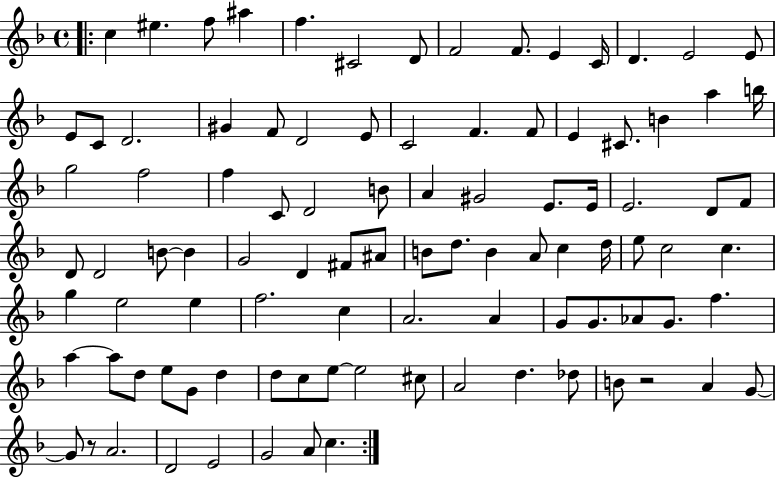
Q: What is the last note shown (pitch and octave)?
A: C5